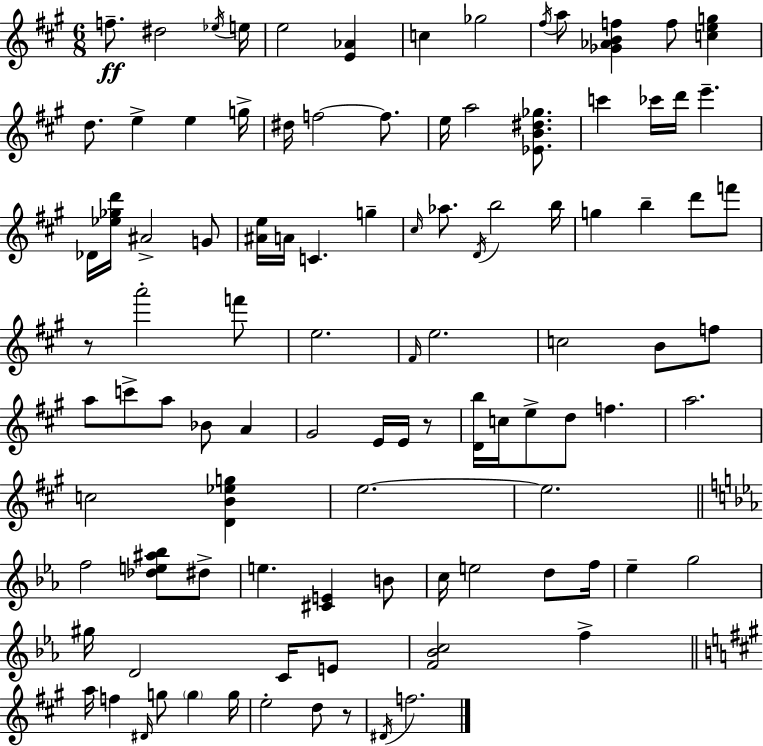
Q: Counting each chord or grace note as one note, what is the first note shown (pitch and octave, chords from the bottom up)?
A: F5